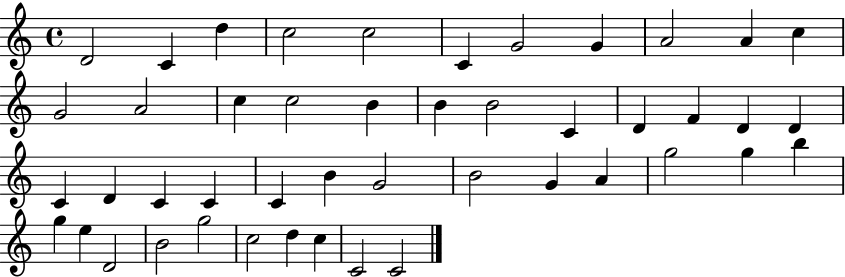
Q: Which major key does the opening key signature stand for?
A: C major